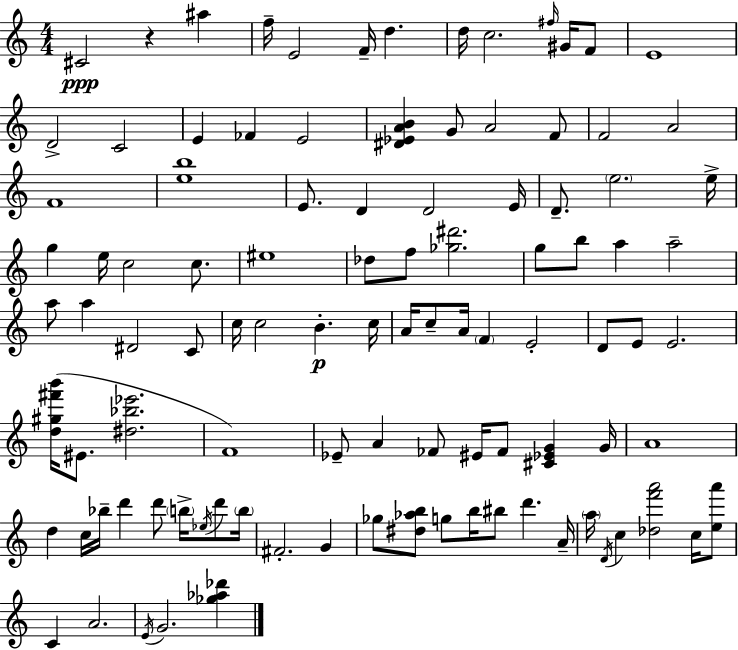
C#4/h R/q A#5/q F5/s E4/h F4/s D5/q. D5/s C5/h. {F#5/s} G#4/s F4/e E4/w D4/h C4/h E4/q Fb4/q E4/h [D#4,Eb4,A4,B4]/q G4/e A4/h F4/e F4/h A4/h F4/w [E5,B5]/w E4/e. D4/q D4/h E4/s D4/e. E5/h. E5/s G5/q E5/s C5/h C5/e. E#5/w Db5/e F5/e [Gb5,D#6]/h. G5/e B5/e A5/q A5/h A5/e A5/q D#4/h C4/e C5/s C5/h B4/q. C5/s A4/s C5/e A4/s F4/q E4/h D4/e E4/e E4/h. [D5,G#5,F#6,B6]/s E#4/e. [D#5,Bb5,Eb6]/h. F4/w Eb4/e A4/q Fb4/e E#4/s Fb4/e [C#4,Eb4,G4]/q G4/s A4/w D5/q C5/s Bb5/s D6/q D6/e B5/s {Eb5/s} D6/e B5/s F#4/h. G4/q Gb5/e [D#5,Ab5,B5]/e G5/e B5/s B#5/e D6/q. A4/s A5/s {D4/s} C5/q [Db5,F6,A6]/h C5/s [E5,A6]/e C4/q A4/h. {E4/s} G4/h. [Gb5,Ab5,Db6]/q